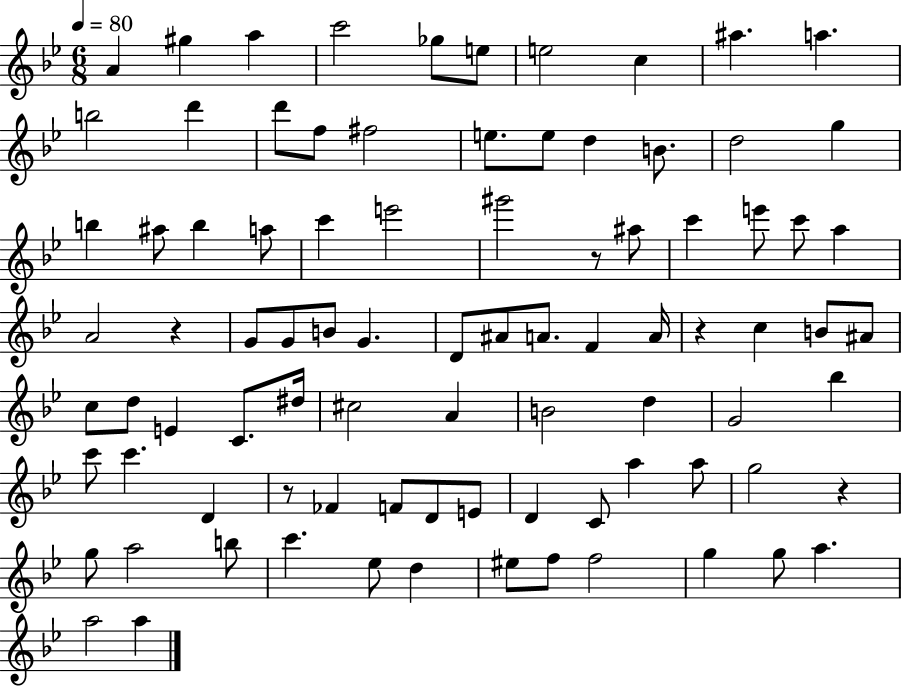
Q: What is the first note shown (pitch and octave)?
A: A4